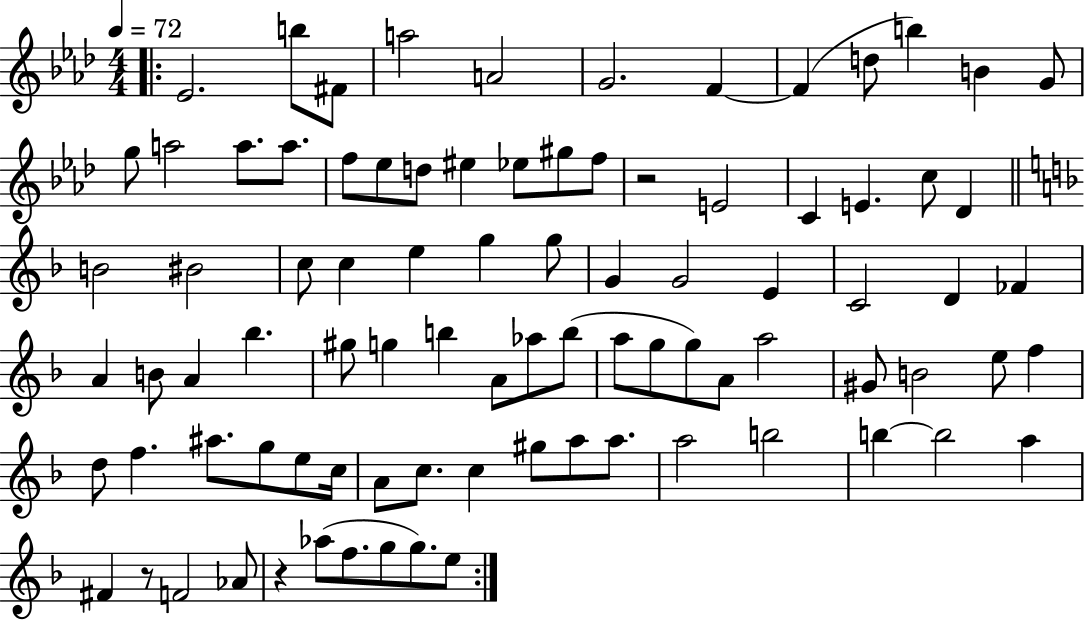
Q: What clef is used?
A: treble